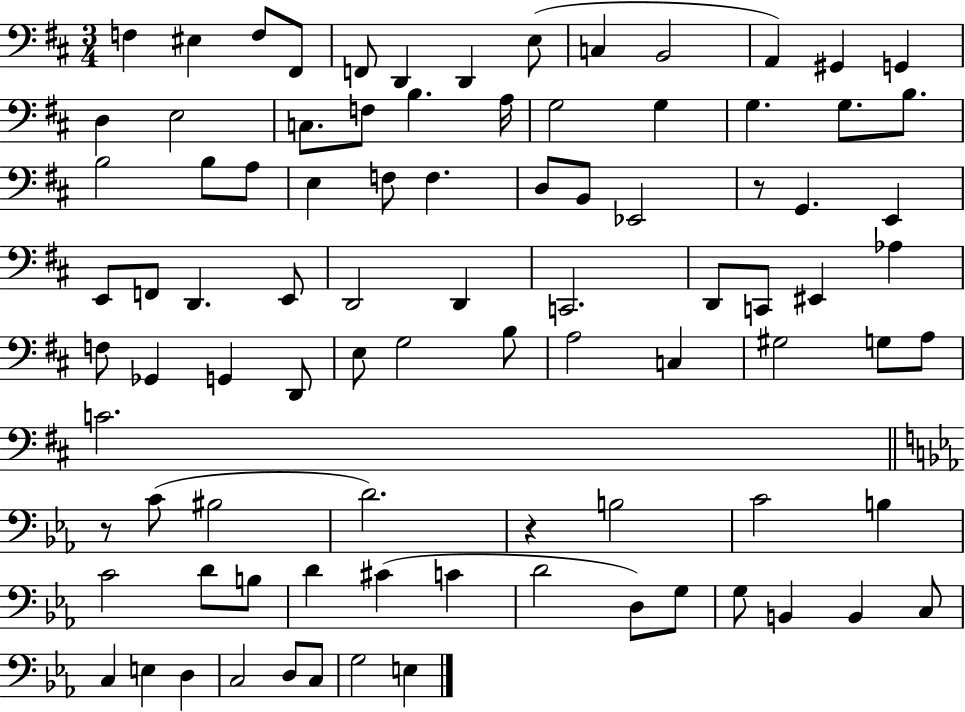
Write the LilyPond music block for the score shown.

{
  \clef bass
  \numericTimeSignature
  \time 3/4
  \key d \major
  f4 eis4 f8 fis,8 | f,8 d,4 d,4 e8( | c4 b,2 | a,4) gis,4 g,4 | \break d4 e2 | c8. f8 b4. a16 | g2 g4 | g4. g8. b8. | \break b2 b8 a8 | e4 f8 f4. | d8 b,8 ees,2 | r8 g,4. e,4 | \break e,8 f,8 d,4. e,8 | d,2 d,4 | c,2. | d,8 c,8 eis,4 aes4 | \break f8 ges,4 g,4 d,8 | e8 g2 b8 | a2 c4 | gis2 g8 a8 | \break c'2. | \bar "||" \break \key ees \major r8 c'8( bis2 | d'2.) | r4 b2 | c'2 b4 | \break c'2 d'8 b8 | d'4 cis'4( c'4 | d'2 d8) g8 | g8 b,4 b,4 c8 | \break c4 e4 d4 | c2 d8 c8 | g2 e4 | \bar "|."
}